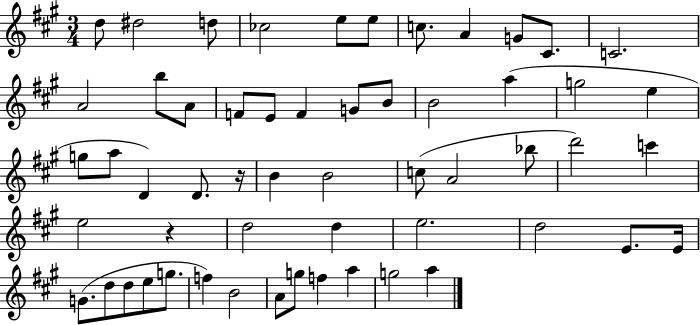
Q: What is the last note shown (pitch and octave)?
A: A5